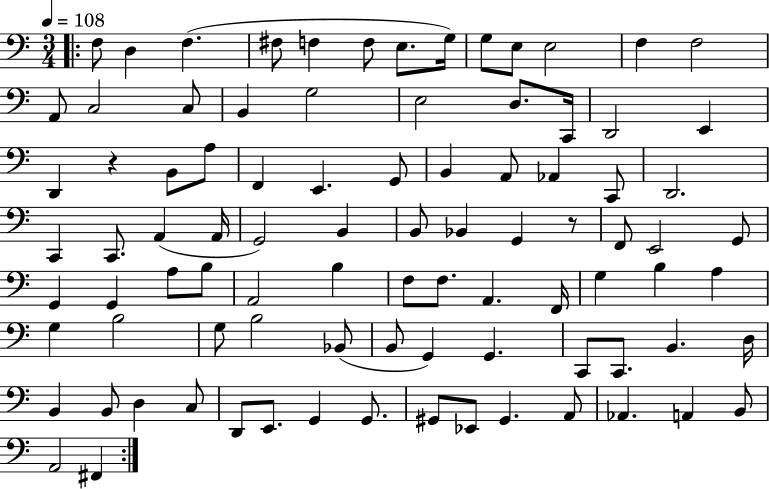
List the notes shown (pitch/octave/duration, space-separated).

F3/e D3/q F3/q. F#3/e F3/q F3/e E3/e. G3/s G3/e E3/e E3/h F3/q F3/h A2/e C3/h C3/e B2/q G3/h E3/h D3/e. C2/s D2/h E2/q D2/q R/q B2/e A3/e F2/q E2/q. G2/e B2/q A2/e Ab2/q C2/e D2/h. C2/q C2/e. A2/q A2/s G2/h B2/q B2/e Bb2/q G2/q R/e F2/e E2/h G2/e G2/q G2/q A3/e B3/e A2/h B3/q F3/e F3/e. A2/q. F2/s G3/q B3/q A3/q G3/q B3/h G3/e B3/h Bb2/e B2/e G2/q G2/q. C2/e C2/e. B2/q. D3/s B2/q B2/e D3/q C3/e D2/e E2/e. G2/q G2/e. G#2/e Eb2/e G#2/q. A2/e Ab2/q. A2/q B2/e A2/h F#2/q